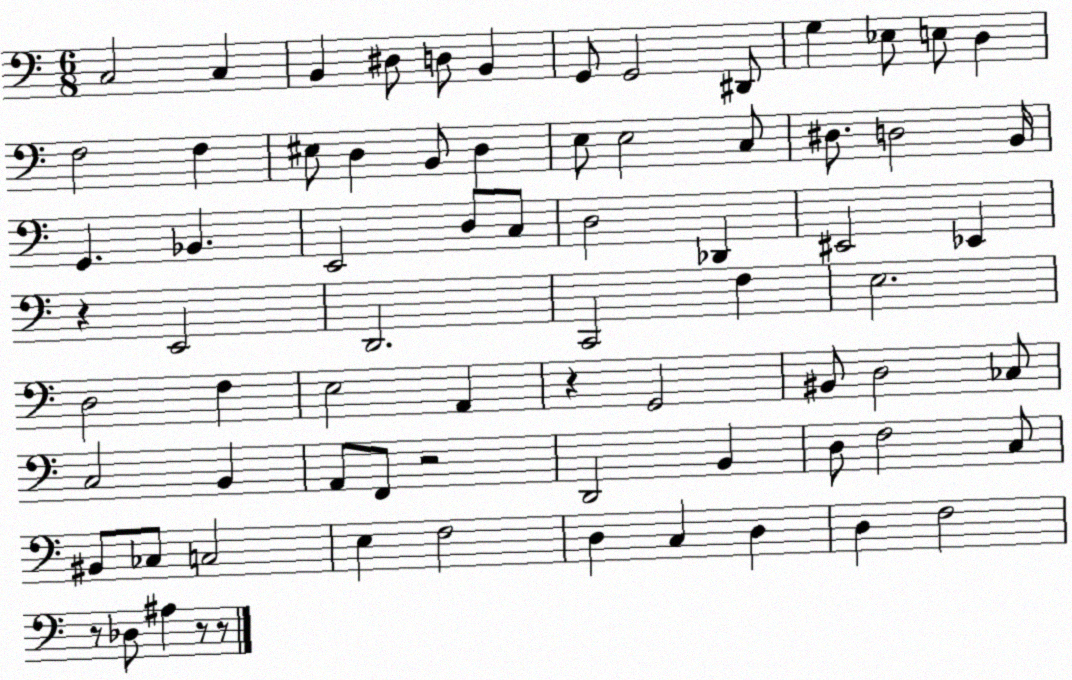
X:1
T:
M:6/8
L:1/8
K:C clef=bass
C,4 C,2 | B,,2 ^D, =D, B,,2 | G,, G,,4 ^D,, | G,2 _E, =E, D,2 |
F,4 F,2 | ^E, D,2 B,, D,2 | E, E,4 C, | ^D,3/2 =D,4 B,,/2 |
G,,3 _B,,3 | E,,4 D, C, | D,4 _D,,2 | ^E,,4 _E,,2 |
z2 E,,4 | D,,6 | C,,4 F,2 | E,6 |
D,4 F,2 | E,4 A,,2 | z2 G,,4 | ^B,, D,4 _C, |
C,4 B,,2 | A,, F,, z4 | D,,4 B,,2 | D, F,4 C, |
^B,, _C, =C,4 | E,2 F,4 | D,2 C,2 D,2 | D,2 F,4 |
z _D, ^A,2 z z |]